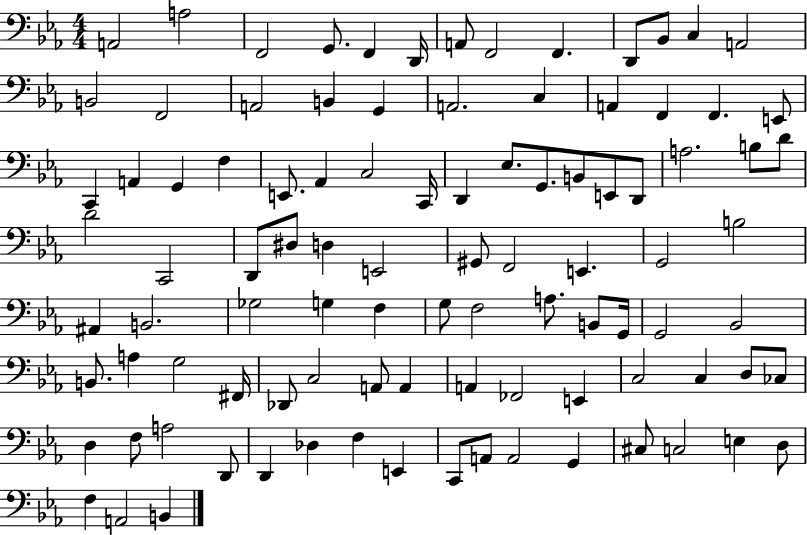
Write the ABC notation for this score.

X:1
T:
M:4/4
L:1/8
K:Eb clef=bass
=A,,4 =A,4 | F,,4 G,,3/2 F,,2 D,,/2 | =A,, F,,4 F,,3 | D,, B,, C,2 =A,,4 |
=B,,4 F,,4 | =A,,4 =B,,2 G,,2 | =A,,6 C,2 | =A,,2 F,,2 F,,3 =E,, |
C,,2 =A,,2 G,,2 F,2 | =E,,3/2 A,,2 C,4 C,,/2 | D,,2 E,3/2 G,,3/2 =B,, =E,, D,, | =A,6 =B, D |
D4 C,,4 | D,, ^D, =D,2 =E,,4 | ^G,, F,,4 =E,,3 | G,,4 =B,4 |
^A,,2 =B,,6 | _G,4 =G,2 F,2 | G, F,4 =A,3/2 =B,, G,,/2 | G,,4 B,,4 |
=B,,3/2 =A,2 G,4 ^F,,/2 | _D,, C,4 =A,, =A,,2 | =A,,2 _F,,4 =E,,2 | C,4 C,2 D, _C, |
D,2 F, =A,4 D,, | D,,2 _D,2 F,2 =E,,2 | C,, =A,, =A,,4 G,,2 | ^C, =C,4 =E,2 D, |
F,2 =A,,4 =B,,2 |]